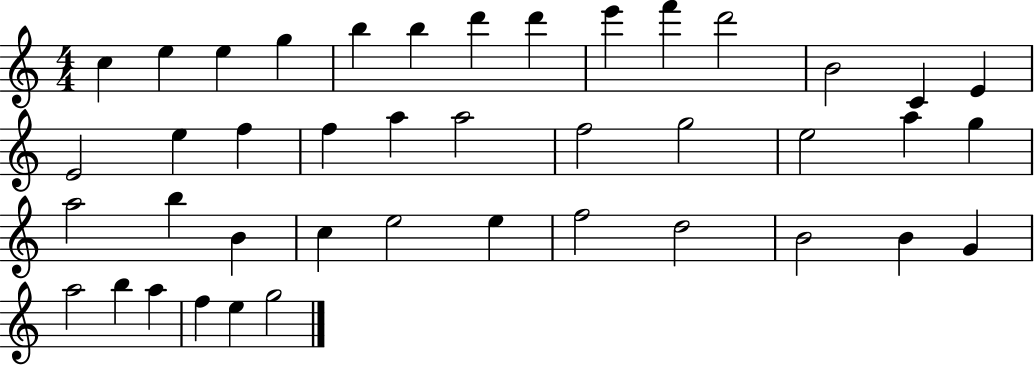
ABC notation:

X:1
T:
M:4/4
L:1/8
K:C
c2 e2 e2 g2 | b2 b2 d'2 d'2 | e'2 f'2 d'4 | B4 C2 E2 |
E4 e2 f2 | f2 a2 a4 | f4 g4 | e4 a2 g2 |
a4 b2 B2 | c2 e4 e2 | f4 d4 | B4 B2 G2 |
a4 b2 a2 | f2 e2 g4 |]